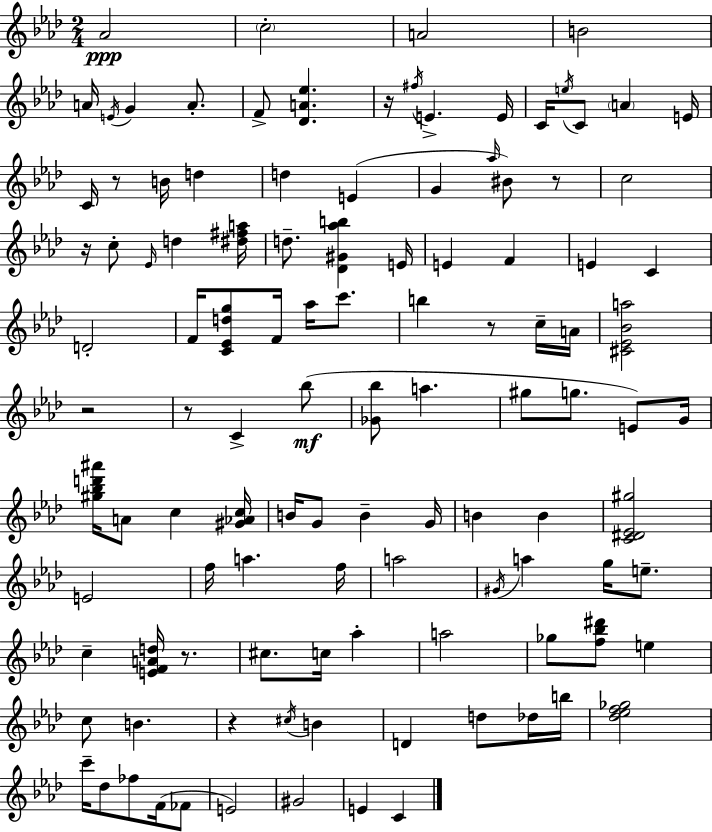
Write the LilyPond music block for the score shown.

{
  \clef treble
  \numericTimeSignature
  \time 2/4
  \key f \minor
  aes'2\ppp | \parenthesize c''2-. | a'2 | b'2 | \break a'16 \acciaccatura { e'16 } g'4 a'8.-. | f'8-> <des' a' ees''>4. | r16 \acciaccatura { fis''16 } e'4.-> e'16 | c'16 \acciaccatura { e''16 } c'8 \parenthesize a'4 e'16 | \break c'16 r8 b'16 d''4 | d''4 e'4( | g'4 \grace { aes''16 }) bis'8 r8 | c''2 | \break r16 c''8-. \grace { ees'16 } d''4 <dis'' fis'' a''>16 | d''8.-- <des' gis' aes'' b''>4 e'16 | e'4 f'4 | e'4 c'4 | \break d'2-. | f'16 <c' ees' d'' g''>8 f'16 aes''16 c'''8. | b''4 r8 c''16-- a'16 | <cis' ees' bes' a''>2 | \break r2 | r8 c'4-> bes''8(\mf | <ges' bes''>8 a''4. | gis''8 g''8. e'8) g'16 | \break <gis'' bes'' d''' ais'''>16 a'8 c''4 <gis' aes' c''>16 | b'16 g'8 b'4-- g'16 | b'4 b'4 | <c' dis' ees' gis''>2 | \break e'2 | f''16 a''4. f''16 | a''2 | \acciaccatura { gis'16 } a''4 g''16 e''8.-- | \break c''4-- <e' f' a' d''>16 r8. | cis''8. c''16 aes''4-. | a''2 | ges''8 <f'' bes'' dis'''>8 e''4 | \break c''8 b'4. | r4 \acciaccatura { cis''16 } b'4 | d'4 d''8 des''16 b''16 | <des'' ees'' f'' ges''>2 | \break c'''16-- des''8 fes''8 f'16( fes'8 | e'2) | gis'2 | e'4 c'4 | \break \bar "|."
}